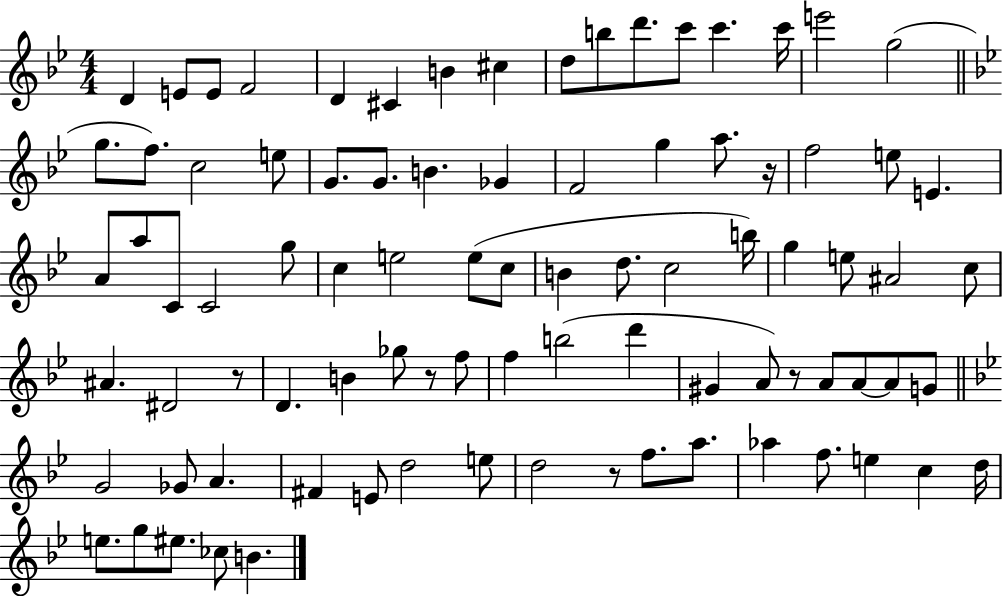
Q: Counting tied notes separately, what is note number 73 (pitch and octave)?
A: Ab5